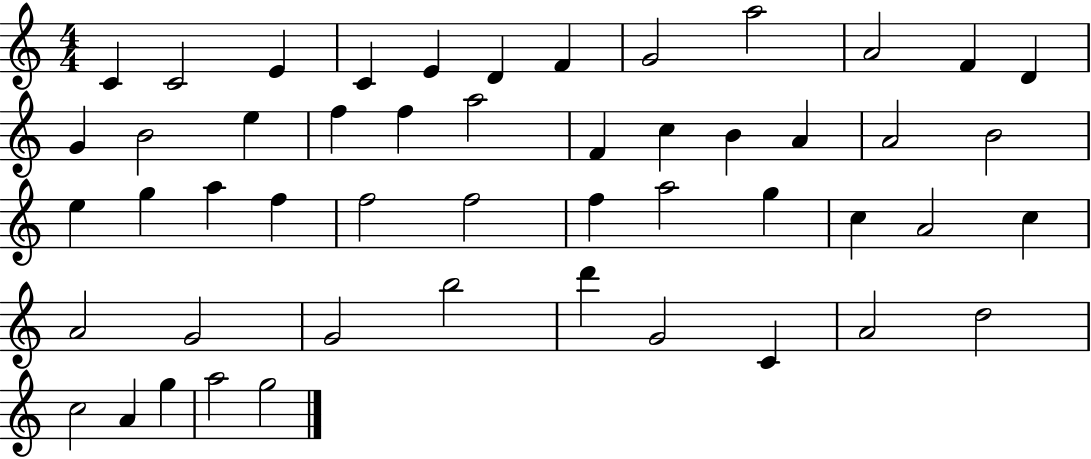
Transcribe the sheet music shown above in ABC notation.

X:1
T:
M:4/4
L:1/8
K:C
C2 C4 E2 | C2 E2 D2 F2 | G4 a4 | A4 F2 D2 |
G2 B4 e2 | f2 f2 a4 | F2 c2 B2 A2 | A4 B4 |
e2 g2 a2 f2 | f4 f4 | f2 a4 g2 | c2 A4 c2 |
A4 G4 | G4 b4 | d'2 G4 C2 | A4 d4 |
c4 A2 g2 | a4 g4 |]